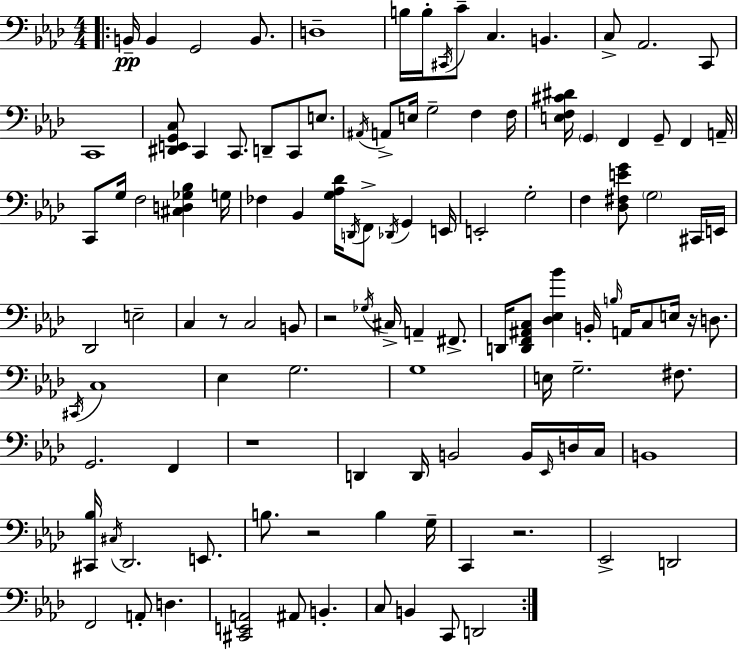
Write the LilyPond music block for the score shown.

{
  \clef bass
  \numericTimeSignature
  \time 4/4
  \key f \minor
  \repeat volta 2 { \bar ".|:" b,16--\pp b,4 g,2 b,8. | d1-- | b16 b16-. \acciaccatura { cis,16 } c'8-- c4. b,4. | c8-> aes,2. c,8 | \break c,1 | <dis, e, g, c>8 c,4 c,8. d,8-- c,8 e8. | \acciaccatura { ais,16 } a,8-> e16 g2-- f4 f16 | <e f cis' dis'>16 \parenthesize g,4 f,4 g,8-- f,4 a,16-- | \break c,8 g16 f2 <cis d ges bes>4 g16 | fes4 bes,4 <g aes des'>16 \acciaccatura { d,16 } f,8-> \acciaccatura { des,16 } g,4 e,16 | e,2-. g2-. | f4 <des fis e' g'>8 \parenthesize g2 cis,16 e,16 | \break des,2 e2-- | c4 r8 c2 b,8 | r2 \acciaccatura { ges16 } cis16-> a,4-- fis,8.-> | d,16 <d, f, ais, c>8 <des ees bes'>4 b,16-. \grace { b16 } a,16 c8 e16 r16 d8. | \break \acciaccatura { cis,16 } c1 | ees4 g2. | g1 | e16 g2.-- fis8. | \break g,2. f,4 | r1 | d,4 d,16 b,2 b,16 \grace { ees,16 } d16 c16 | b,1 | \break <cis, bes>16 \acciaccatura { cis16 } des,2. e,8. | b8. r2 b4 g16-- | c,4 r2. | ees,2-> d,2 | \break f,2 a,8-. d4. | <cis, e, a,>2 ais,8 b,4.-. | c8 b,4 c,8 d,2 | }
}